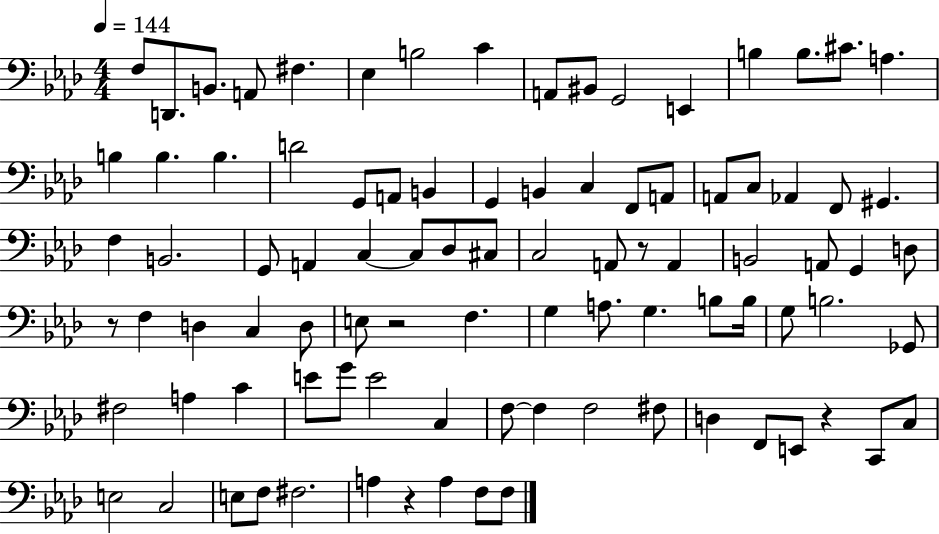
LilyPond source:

{
  \clef bass
  \numericTimeSignature
  \time 4/4
  \key aes \major
  \tempo 4 = 144
  f8 d,8. b,8. a,8 fis4. | ees4 b2 c'4 | a,8 bis,8 g,2 e,4 | b4 b8. cis'8. a4. | \break b4 b4. b4. | d'2 g,8 a,8 b,4 | g,4 b,4 c4 f,8 a,8 | a,8 c8 aes,4 f,8 gis,4. | \break f4 b,2. | g,8 a,4 c4~ c8 des8 cis8 | c2 a,8 r8 a,4 | b,2 a,8 g,4 d8 | \break r8 f4 d4 c4 d8 | e8 r2 f4. | g4 a8. g4. b8 b16 | g8 b2. ges,8 | \break fis2 a4 c'4 | e'8 g'8 e'2 c4 | f8~ f4 f2 fis8 | d4 f,8 e,8 r4 c,8 c8 | \break e2 c2 | e8 f8 fis2. | a4 r4 a4 f8 f8 | \bar "|."
}